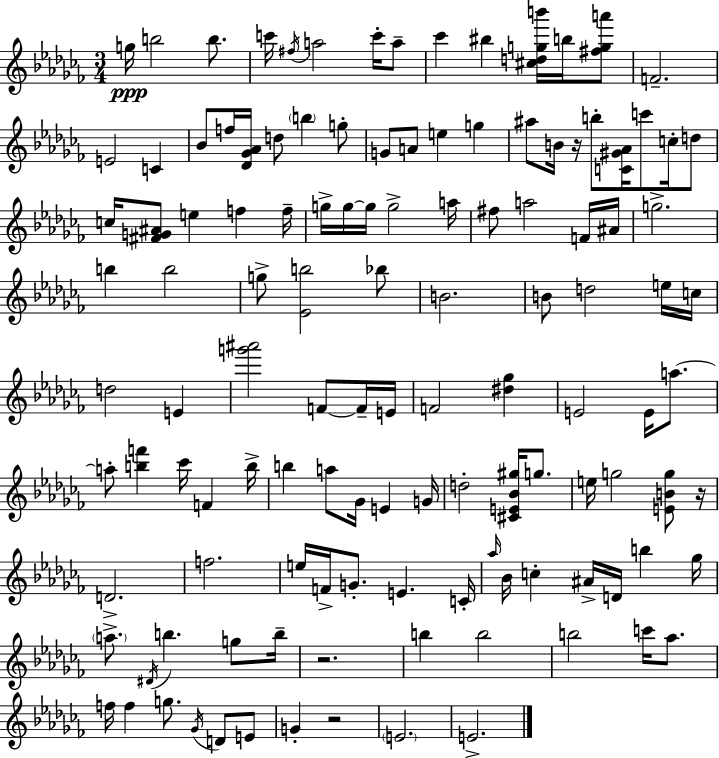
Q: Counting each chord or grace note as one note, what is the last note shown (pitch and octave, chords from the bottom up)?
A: E4